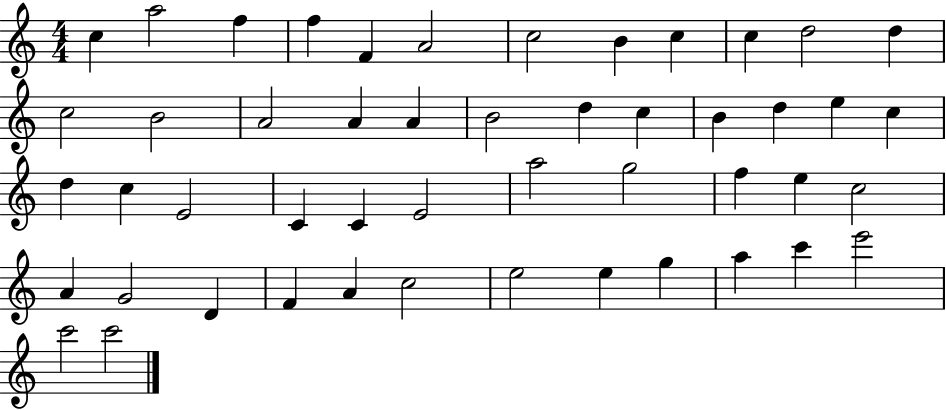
X:1
T:
M:4/4
L:1/8
K:C
c2 a4 f2 | f2 F2 A4 | c4 B2 c2 | c2 d4 d2 |
c4 B4 | A4 A2 A2 | B4 d2 c2 | B2 d2 e2 c2 |
d2 c2 E4 | C2 C2 E4 | a4 g4 | f2 e2 c4 |
A2 G4 D2 | F2 A2 c4 | e4 e2 g2 | a2 c'2 e'4 |
c'4 c'4 |]